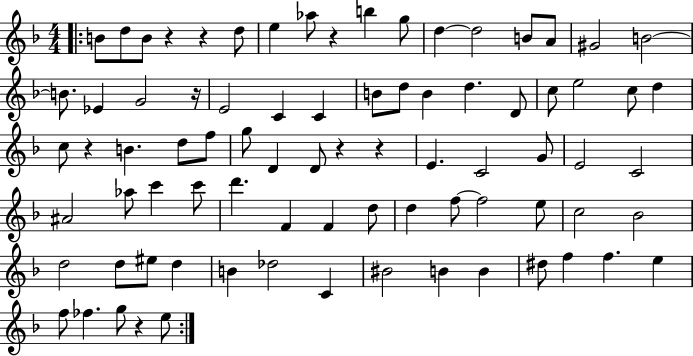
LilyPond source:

{
  \clef treble
  \numericTimeSignature
  \time 4/4
  \key f \major
  \repeat volta 2 { \bar ".|:" b'8 d''8 b'8 r4 r4 d''8 | e''4 aes''8 r4 b''4 g''8 | d''4~ d''2 b'8 a'8 | gis'2 b'2~ | \break b'8. ees'4 g'2 r16 | e'2 c'4 c'4 | b'8 d''8 b'4 d''4. d'8 | c''8 e''2 c''8 d''4 | \break c''8 r4 b'4. d''8 f''8 | g''8 d'4 d'8 r4 r4 | e'4. c'2 g'8 | e'2 c'2 | \break ais'2 aes''8 c'''4 c'''8 | d'''4. f'4 f'4 d''8 | d''4 f''8~ f''2 e''8 | c''2 bes'2 | \break d''2 d''8 eis''8 d''4 | b'4 des''2 c'4 | bis'2 b'4 b'4 | dis''8 f''4 f''4. e''4 | \break f''8 fes''4. g''8 r4 e''8 | }
}